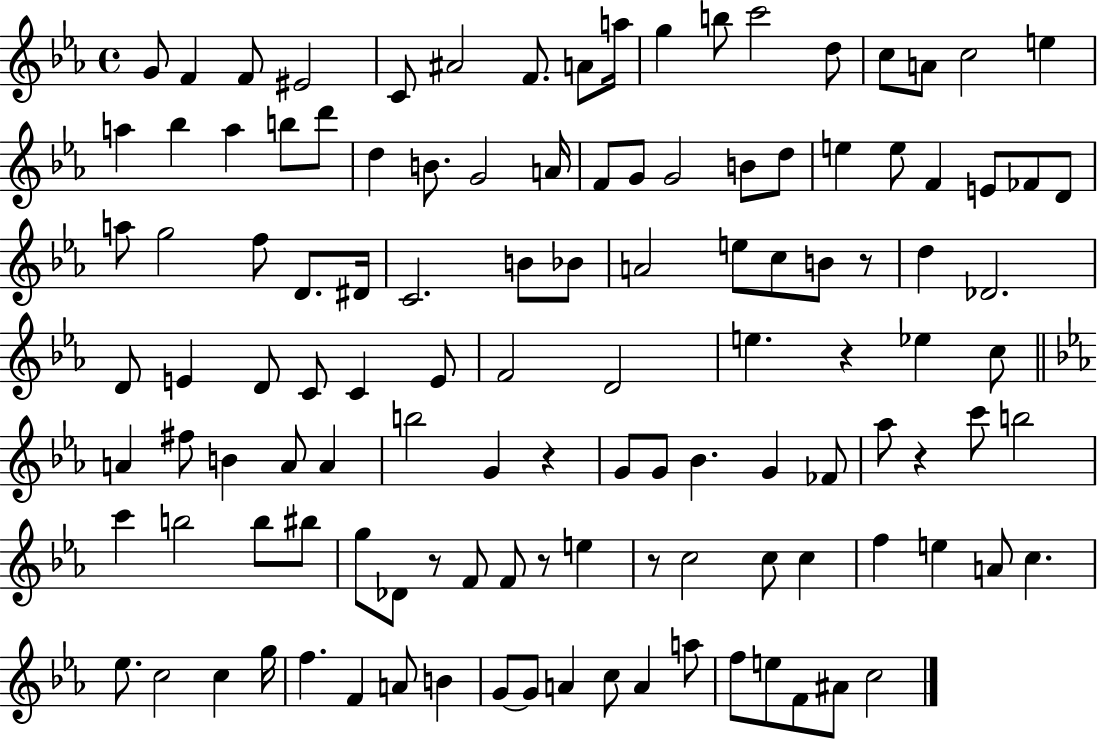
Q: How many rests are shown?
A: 7